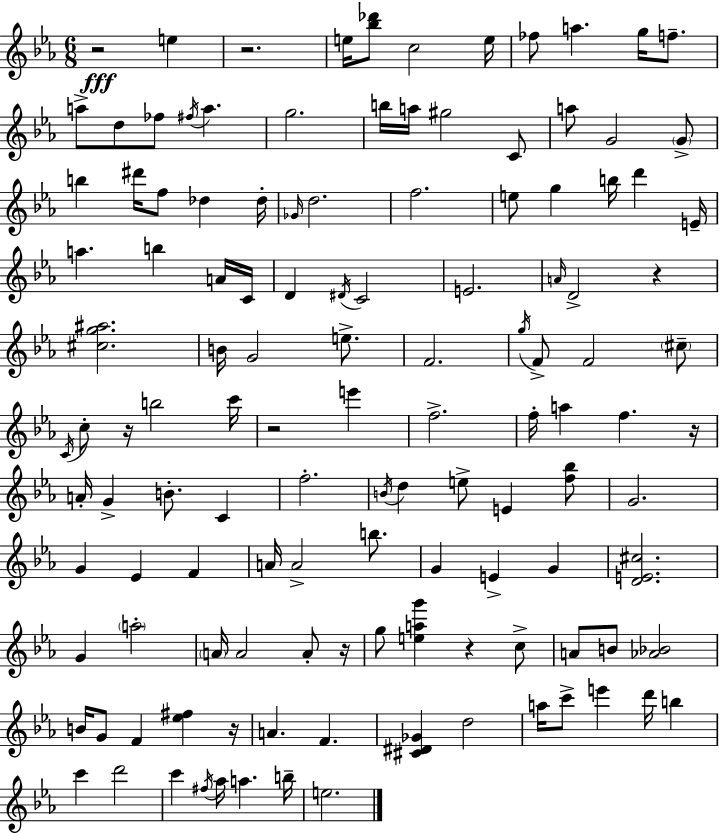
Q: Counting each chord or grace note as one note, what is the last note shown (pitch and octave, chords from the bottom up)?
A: E5